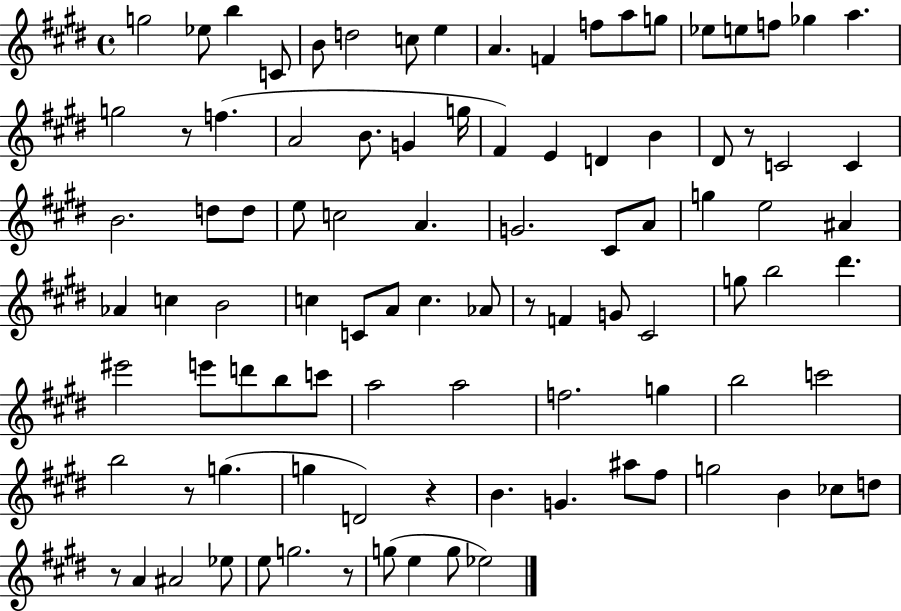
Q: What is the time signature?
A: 4/4